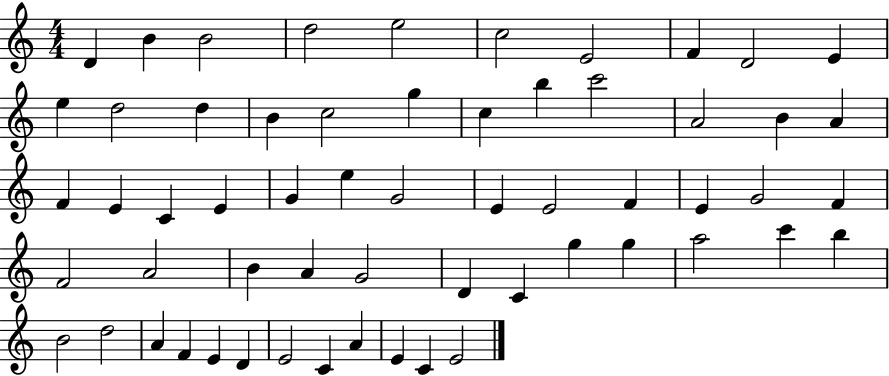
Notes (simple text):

D4/q B4/q B4/h D5/h E5/h C5/h E4/h F4/q D4/h E4/q E5/q D5/h D5/q B4/q C5/h G5/q C5/q B5/q C6/h A4/h B4/q A4/q F4/q E4/q C4/q E4/q G4/q E5/q G4/h E4/q E4/h F4/q E4/q G4/h F4/q F4/h A4/h B4/q A4/q G4/h D4/q C4/q G5/q G5/q A5/h C6/q B5/q B4/h D5/h A4/q F4/q E4/q D4/q E4/h C4/q A4/q E4/q C4/q E4/h